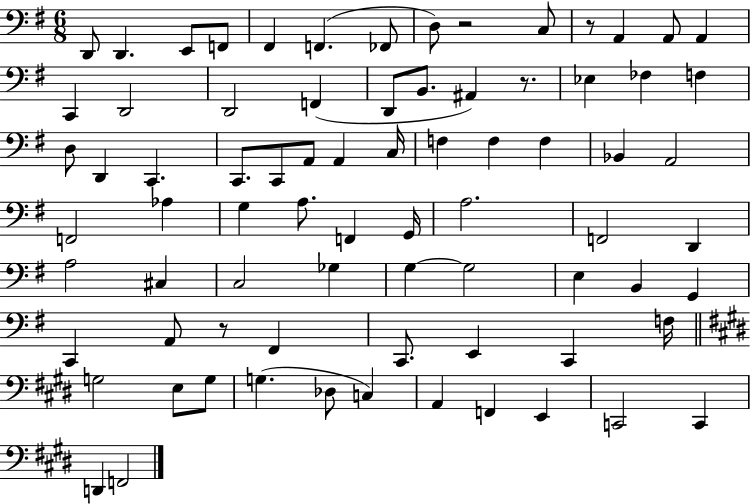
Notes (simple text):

D2/e D2/q. E2/e F2/e F#2/q F2/q. Fb2/e D3/e R/h C3/e R/e A2/q A2/e A2/q C2/q D2/h D2/h F2/q D2/e B2/e. A#2/q R/e. Eb3/q Fb3/q F3/q D3/e D2/q C2/q. C2/e. C2/e A2/e A2/q C3/s F3/q F3/q F3/q Bb2/q A2/h F2/h Ab3/q G3/q A3/e. F2/q G2/s A3/h. F2/h D2/q A3/h C#3/q C3/h Gb3/q G3/q G3/h E3/q B2/q G2/q C2/q A2/e R/e F#2/q C2/e. E2/q C2/q F3/s G3/h E3/e G3/e G3/q. Db3/e C3/q A2/q F2/q E2/q C2/h C2/q D2/q F2/h